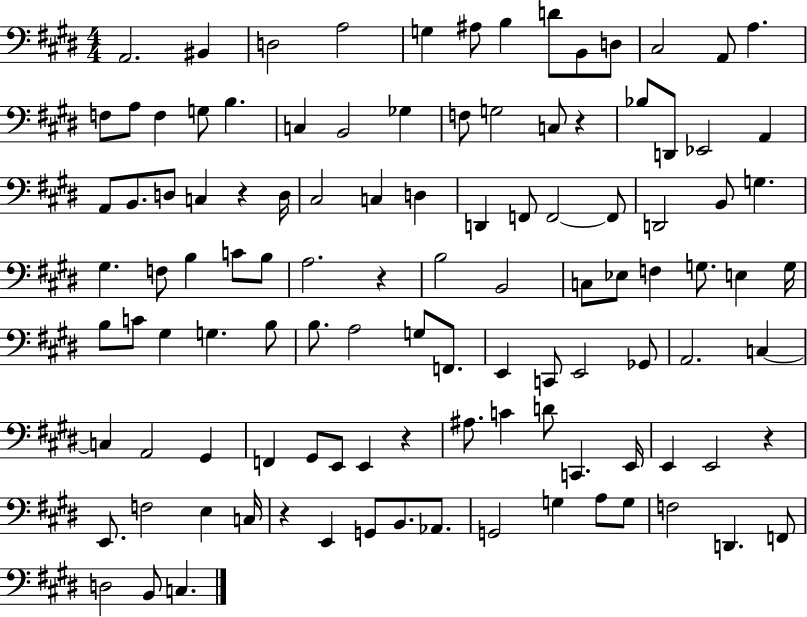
{
  \clef bass
  \numericTimeSignature
  \time 4/4
  \key e \major
  a,2. bis,4 | d2 a2 | g4 ais8 b4 d'8 b,8 d8 | cis2 a,8 a4. | \break f8 a8 f4 g8 b4. | c4 b,2 ges4 | f8 g2 c8 r4 | bes8 d,8 ees,2 a,4 | \break a,8 b,8. d8 c4 r4 d16 | cis2 c4 d4 | d,4 f,8 f,2~ f,8 | d,2 b,8 g4. | \break gis4. f8 b4 c'8 b8 | a2. r4 | b2 b,2 | c8 ees8 f4 g8. e4 g16 | \break b8 c'8 gis4 g4. b8 | b8. a2 g8 f,8. | e,4 c,8 e,2 ges,8 | a,2. c4~ | \break c4 a,2 gis,4 | f,4 gis,8 e,8 e,4 r4 | ais8. c'4 d'8 c,4. e,16 | e,4 e,2 r4 | \break e,8. f2 e4 c16 | r4 e,4 g,8 b,8. aes,8. | g,2 g4 a8 g8 | f2 d,4. f,8 | \break d2 b,8 c4. | \bar "|."
}